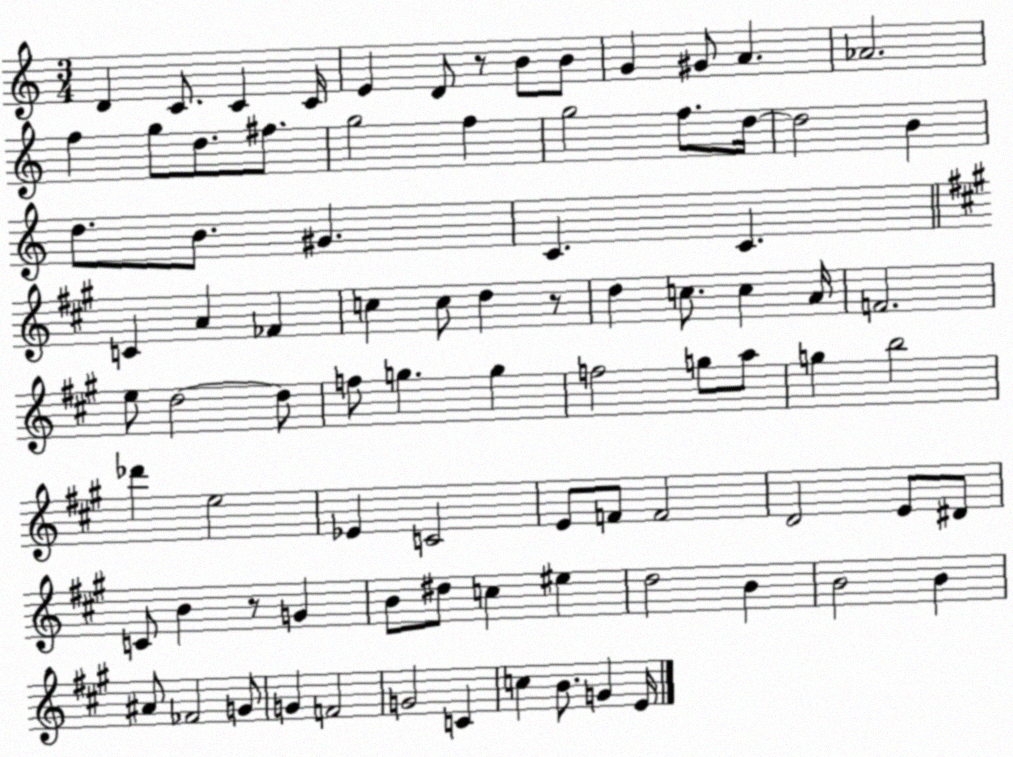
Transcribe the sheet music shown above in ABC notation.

X:1
T:
M:3/4
L:1/8
K:C
D2 C3/2 C2 C/2 | E2 D z B B | G2 ^G A3 | _A6 |
f2 g d3/2 ^f3/2 | g4 f2 | g4 f3/2 d/2- | d4 B2 |
d3/2 B3/2 ^G3 | C3 C3 ||
K:A
=C2 A2 _F2 | =c2 =c d2 z | d2 =c3/2 =c2 A/2 | =F6 |
e d4- d | =f =g3 =g2 | =f4 =g a | =g2 b4 |
_d'2 e4 | _E2 =C4 | E =F =F4 | D4 E ^D |
=C B2 z =G2 | B ^d =c2 ^e2 | d4 B2 | B4 B2 |
^A _F4 =G | =G2 =F4 | =G4 =C2 | =c2 B3/2 =G2 E/2 |]